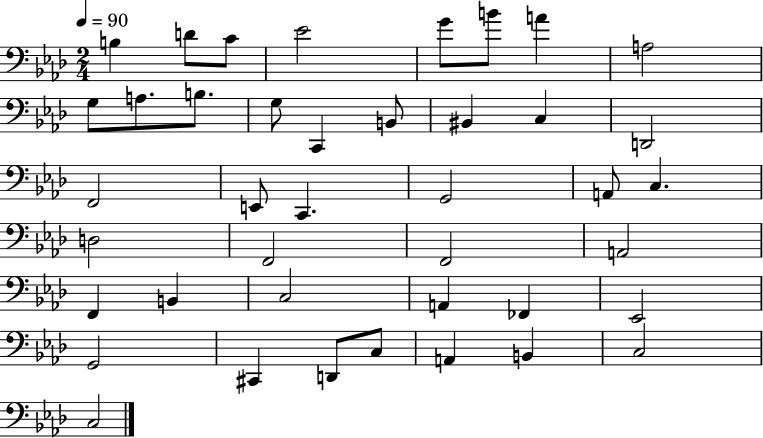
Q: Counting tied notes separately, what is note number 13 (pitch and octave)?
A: C2